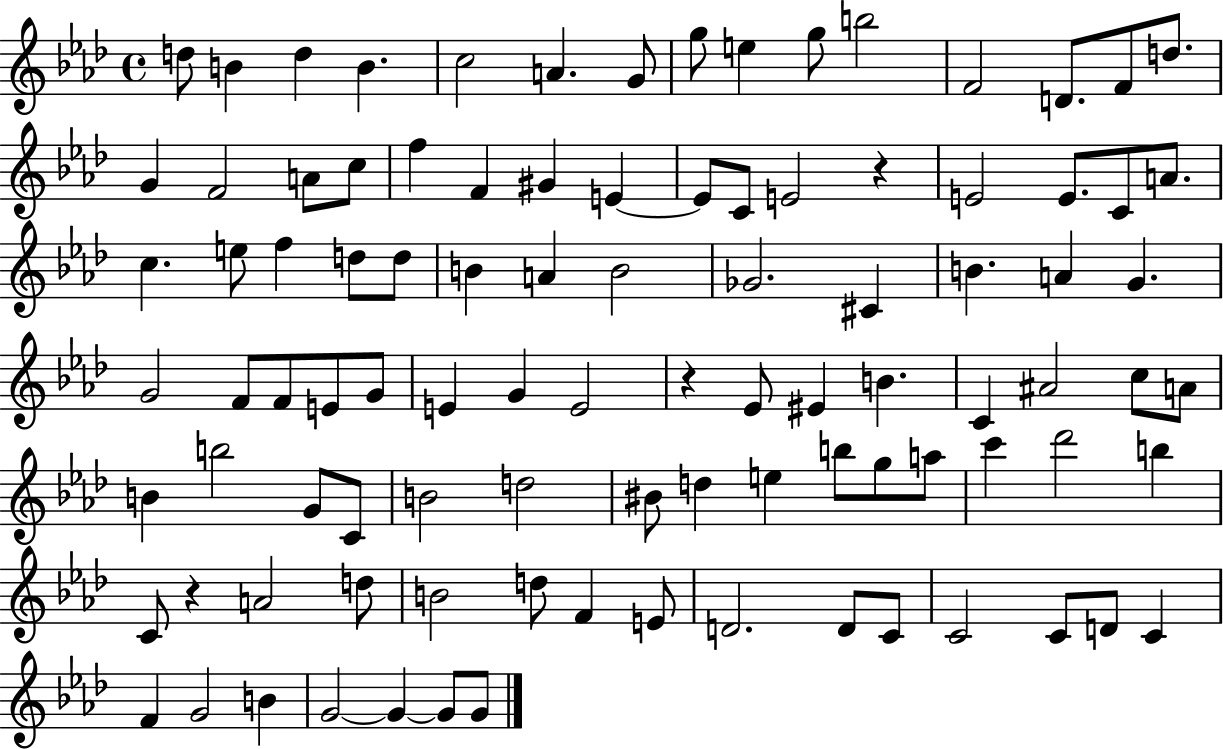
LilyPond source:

{
  \clef treble
  \time 4/4
  \defaultTimeSignature
  \key aes \major
  d''8 b'4 d''4 b'4. | c''2 a'4. g'8 | g''8 e''4 g''8 b''2 | f'2 d'8. f'8 d''8. | \break g'4 f'2 a'8 c''8 | f''4 f'4 gis'4 e'4~ | e'8 c'8 e'2 r4 | e'2 e'8. c'8 a'8. | \break c''4. e''8 f''4 d''8 d''8 | b'4 a'4 b'2 | ges'2. cis'4 | b'4. a'4 g'4. | \break g'2 f'8 f'8 e'8 g'8 | e'4 g'4 e'2 | r4 ees'8 eis'4 b'4. | c'4 ais'2 c''8 a'8 | \break b'4 b''2 g'8 c'8 | b'2 d''2 | bis'8 d''4 e''4 b''8 g''8 a''8 | c'''4 des'''2 b''4 | \break c'8 r4 a'2 d''8 | b'2 d''8 f'4 e'8 | d'2. d'8 c'8 | c'2 c'8 d'8 c'4 | \break f'4 g'2 b'4 | g'2~ g'4~ g'8 g'8 | \bar "|."
}